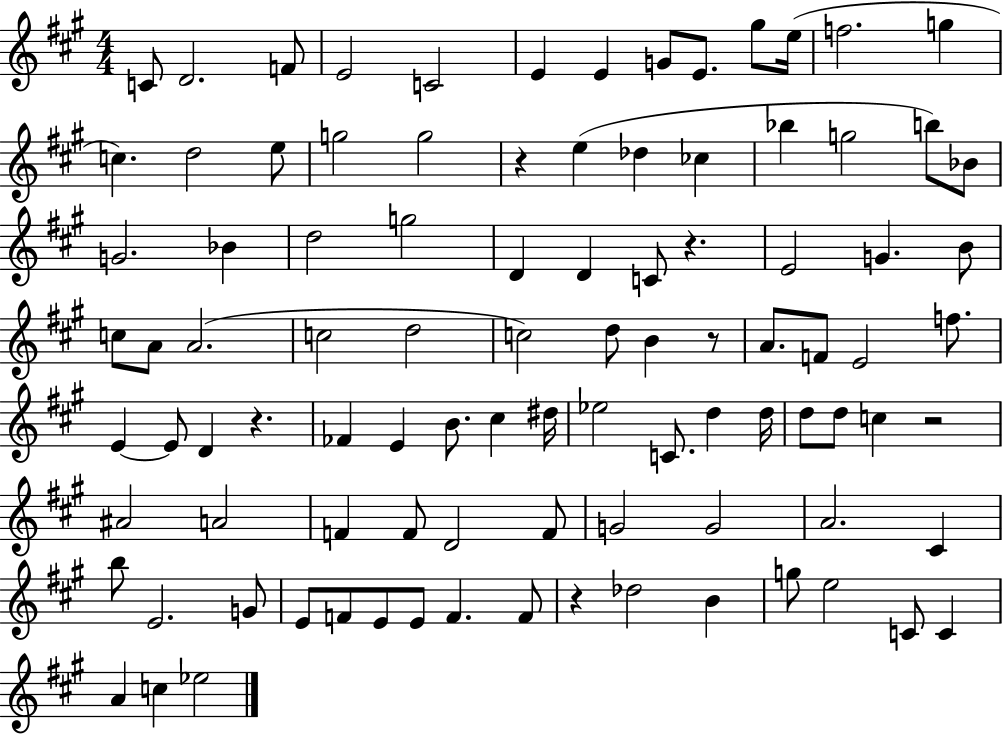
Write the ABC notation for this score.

X:1
T:
M:4/4
L:1/8
K:A
=C D6 =F | E4 =C4 | E2 E2 =G E3/2 ^g (e/2 | =f6 =g2 |
=c3) d4 e | =g4 =g4 | z2 (e2 _d2 _c2 | _b2 =g4 =b) _B |
=G6 _B2 | d4 =g4 | D2 D2 =C z3 | E4 =G3 B |
=c A (A6 | =c4 d4 | =c4) d B2 z | A3/2 =F E4 =f3/2 |
E2- E D2 z3 | _F2 E2 B3/2 c2 ^d/2 | _e4 =C3/2 d2 d/2 | d d =c2 z4 |
^A4 =A4 | =F2 =F D4 =F | =G4 =G4 | A6 C2 |
b E6 =G | E =F E E =F3 =F | z2 _d4 B2 | =g e4 =C =C2 |
A2 =c2 _e4 |]